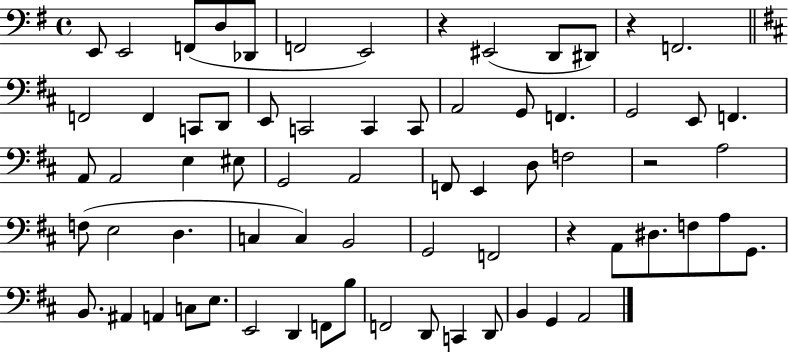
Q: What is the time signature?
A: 4/4